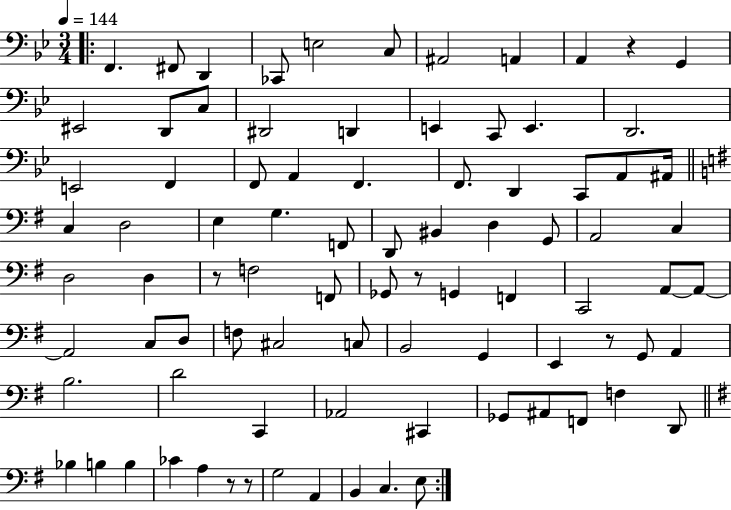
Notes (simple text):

F2/q. F#2/e D2/q Cb2/e E3/h C3/e A#2/h A2/q A2/q R/q G2/q E#2/h D2/e C3/e D#2/h D2/q E2/q C2/e E2/q. D2/h. E2/h F2/q F2/e A2/q F2/q. F2/e. D2/q C2/e A2/e A#2/s C3/q D3/h E3/q G3/q. F2/e D2/e B#2/q D3/q G2/e A2/h C3/q D3/h D3/q R/e F3/h F2/e Gb2/e R/e G2/q F2/q C2/h A2/e A2/e A2/h C3/e D3/e F3/e C#3/h C3/e B2/h G2/q E2/q R/e G2/e A2/q B3/h. D4/h C2/q Ab2/h C#2/q Gb2/e A#2/e F2/e F3/q D2/e Bb3/q B3/q B3/q Cb4/q A3/q R/e R/e G3/h A2/q B2/q C3/q. E3/e